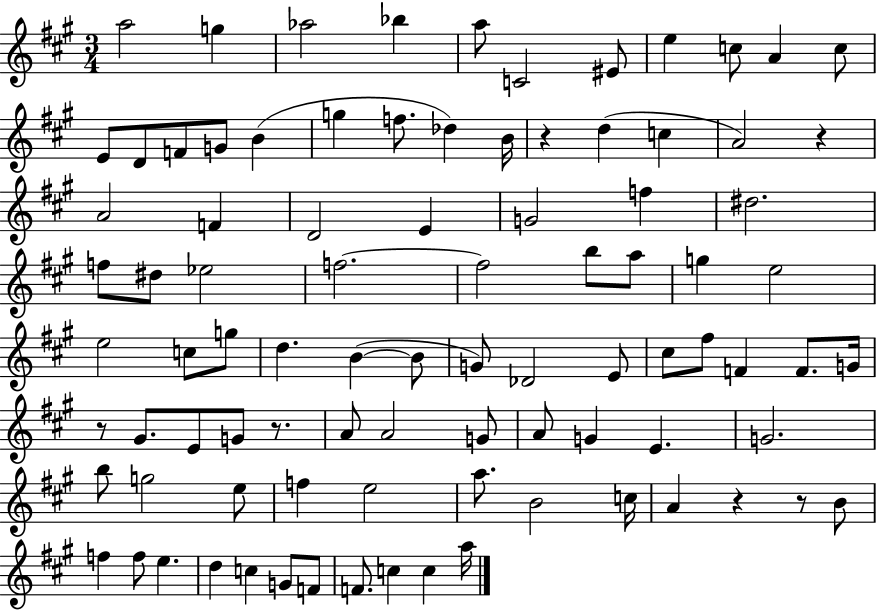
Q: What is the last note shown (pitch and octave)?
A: A5